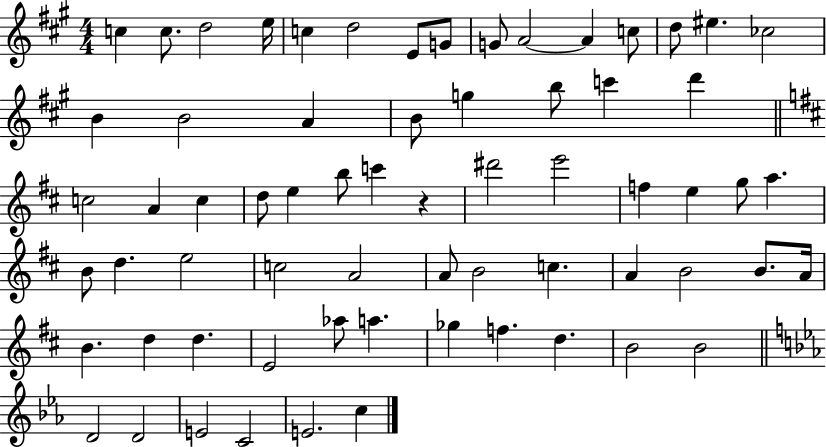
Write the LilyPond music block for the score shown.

{
  \clef treble
  \numericTimeSignature
  \time 4/4
  \key a \major
  c''4 c''8. d''2 e''16 | c''4 d''2 e'8 g'8 | g'8 a'2~ a'4 c''8 | d''8 eis''4. ces''2 | \break b'4 b'2 a'4 | b'8 g''4 b''8 c'''4 d'''4 | \bar "||" \break \key d \major c''2 a'4 c''4 | d''8 e''4 b''8 c'''4 r4 | dis'''2 e'''2 | f''4 e''4 g''8 a''4. | \break b'8 d''4. e''2 | c''2 a'2 | a'8 b'2 c''4. | a'4 b'2 b'8. a'16 | \break b'4. d''4 d''4. | e'2 aes''8 a''4. | ges''4 f''4. d''4. | b'2 b'2 | \break \bar "||" \break \key ees \major d'2 d'2 | e'2 c'2 | e'2. c''4 | \bar "|."
}